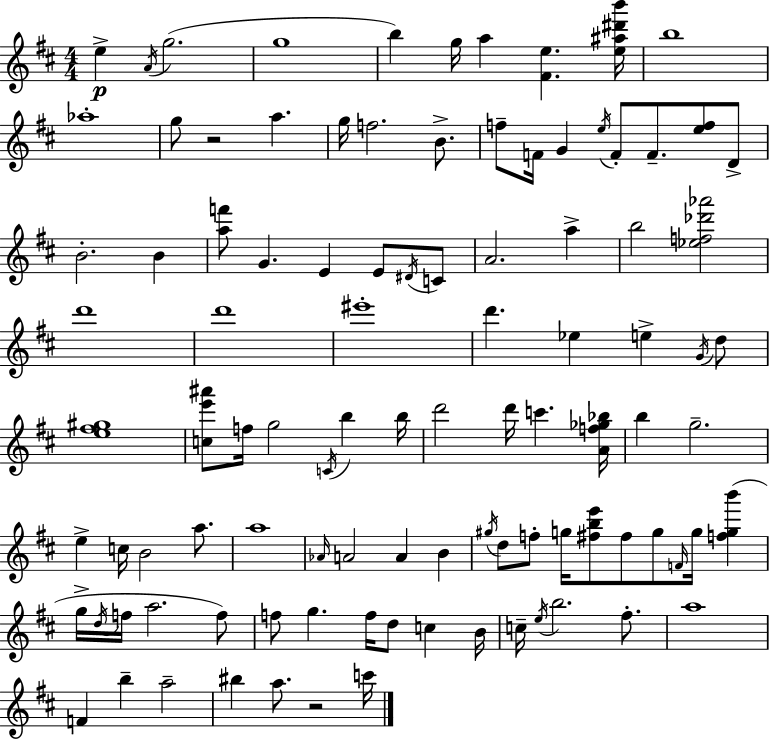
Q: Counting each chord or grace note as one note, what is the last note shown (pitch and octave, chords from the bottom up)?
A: C6